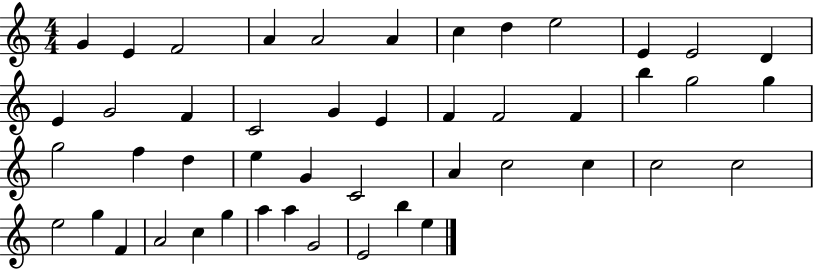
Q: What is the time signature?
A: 4/4